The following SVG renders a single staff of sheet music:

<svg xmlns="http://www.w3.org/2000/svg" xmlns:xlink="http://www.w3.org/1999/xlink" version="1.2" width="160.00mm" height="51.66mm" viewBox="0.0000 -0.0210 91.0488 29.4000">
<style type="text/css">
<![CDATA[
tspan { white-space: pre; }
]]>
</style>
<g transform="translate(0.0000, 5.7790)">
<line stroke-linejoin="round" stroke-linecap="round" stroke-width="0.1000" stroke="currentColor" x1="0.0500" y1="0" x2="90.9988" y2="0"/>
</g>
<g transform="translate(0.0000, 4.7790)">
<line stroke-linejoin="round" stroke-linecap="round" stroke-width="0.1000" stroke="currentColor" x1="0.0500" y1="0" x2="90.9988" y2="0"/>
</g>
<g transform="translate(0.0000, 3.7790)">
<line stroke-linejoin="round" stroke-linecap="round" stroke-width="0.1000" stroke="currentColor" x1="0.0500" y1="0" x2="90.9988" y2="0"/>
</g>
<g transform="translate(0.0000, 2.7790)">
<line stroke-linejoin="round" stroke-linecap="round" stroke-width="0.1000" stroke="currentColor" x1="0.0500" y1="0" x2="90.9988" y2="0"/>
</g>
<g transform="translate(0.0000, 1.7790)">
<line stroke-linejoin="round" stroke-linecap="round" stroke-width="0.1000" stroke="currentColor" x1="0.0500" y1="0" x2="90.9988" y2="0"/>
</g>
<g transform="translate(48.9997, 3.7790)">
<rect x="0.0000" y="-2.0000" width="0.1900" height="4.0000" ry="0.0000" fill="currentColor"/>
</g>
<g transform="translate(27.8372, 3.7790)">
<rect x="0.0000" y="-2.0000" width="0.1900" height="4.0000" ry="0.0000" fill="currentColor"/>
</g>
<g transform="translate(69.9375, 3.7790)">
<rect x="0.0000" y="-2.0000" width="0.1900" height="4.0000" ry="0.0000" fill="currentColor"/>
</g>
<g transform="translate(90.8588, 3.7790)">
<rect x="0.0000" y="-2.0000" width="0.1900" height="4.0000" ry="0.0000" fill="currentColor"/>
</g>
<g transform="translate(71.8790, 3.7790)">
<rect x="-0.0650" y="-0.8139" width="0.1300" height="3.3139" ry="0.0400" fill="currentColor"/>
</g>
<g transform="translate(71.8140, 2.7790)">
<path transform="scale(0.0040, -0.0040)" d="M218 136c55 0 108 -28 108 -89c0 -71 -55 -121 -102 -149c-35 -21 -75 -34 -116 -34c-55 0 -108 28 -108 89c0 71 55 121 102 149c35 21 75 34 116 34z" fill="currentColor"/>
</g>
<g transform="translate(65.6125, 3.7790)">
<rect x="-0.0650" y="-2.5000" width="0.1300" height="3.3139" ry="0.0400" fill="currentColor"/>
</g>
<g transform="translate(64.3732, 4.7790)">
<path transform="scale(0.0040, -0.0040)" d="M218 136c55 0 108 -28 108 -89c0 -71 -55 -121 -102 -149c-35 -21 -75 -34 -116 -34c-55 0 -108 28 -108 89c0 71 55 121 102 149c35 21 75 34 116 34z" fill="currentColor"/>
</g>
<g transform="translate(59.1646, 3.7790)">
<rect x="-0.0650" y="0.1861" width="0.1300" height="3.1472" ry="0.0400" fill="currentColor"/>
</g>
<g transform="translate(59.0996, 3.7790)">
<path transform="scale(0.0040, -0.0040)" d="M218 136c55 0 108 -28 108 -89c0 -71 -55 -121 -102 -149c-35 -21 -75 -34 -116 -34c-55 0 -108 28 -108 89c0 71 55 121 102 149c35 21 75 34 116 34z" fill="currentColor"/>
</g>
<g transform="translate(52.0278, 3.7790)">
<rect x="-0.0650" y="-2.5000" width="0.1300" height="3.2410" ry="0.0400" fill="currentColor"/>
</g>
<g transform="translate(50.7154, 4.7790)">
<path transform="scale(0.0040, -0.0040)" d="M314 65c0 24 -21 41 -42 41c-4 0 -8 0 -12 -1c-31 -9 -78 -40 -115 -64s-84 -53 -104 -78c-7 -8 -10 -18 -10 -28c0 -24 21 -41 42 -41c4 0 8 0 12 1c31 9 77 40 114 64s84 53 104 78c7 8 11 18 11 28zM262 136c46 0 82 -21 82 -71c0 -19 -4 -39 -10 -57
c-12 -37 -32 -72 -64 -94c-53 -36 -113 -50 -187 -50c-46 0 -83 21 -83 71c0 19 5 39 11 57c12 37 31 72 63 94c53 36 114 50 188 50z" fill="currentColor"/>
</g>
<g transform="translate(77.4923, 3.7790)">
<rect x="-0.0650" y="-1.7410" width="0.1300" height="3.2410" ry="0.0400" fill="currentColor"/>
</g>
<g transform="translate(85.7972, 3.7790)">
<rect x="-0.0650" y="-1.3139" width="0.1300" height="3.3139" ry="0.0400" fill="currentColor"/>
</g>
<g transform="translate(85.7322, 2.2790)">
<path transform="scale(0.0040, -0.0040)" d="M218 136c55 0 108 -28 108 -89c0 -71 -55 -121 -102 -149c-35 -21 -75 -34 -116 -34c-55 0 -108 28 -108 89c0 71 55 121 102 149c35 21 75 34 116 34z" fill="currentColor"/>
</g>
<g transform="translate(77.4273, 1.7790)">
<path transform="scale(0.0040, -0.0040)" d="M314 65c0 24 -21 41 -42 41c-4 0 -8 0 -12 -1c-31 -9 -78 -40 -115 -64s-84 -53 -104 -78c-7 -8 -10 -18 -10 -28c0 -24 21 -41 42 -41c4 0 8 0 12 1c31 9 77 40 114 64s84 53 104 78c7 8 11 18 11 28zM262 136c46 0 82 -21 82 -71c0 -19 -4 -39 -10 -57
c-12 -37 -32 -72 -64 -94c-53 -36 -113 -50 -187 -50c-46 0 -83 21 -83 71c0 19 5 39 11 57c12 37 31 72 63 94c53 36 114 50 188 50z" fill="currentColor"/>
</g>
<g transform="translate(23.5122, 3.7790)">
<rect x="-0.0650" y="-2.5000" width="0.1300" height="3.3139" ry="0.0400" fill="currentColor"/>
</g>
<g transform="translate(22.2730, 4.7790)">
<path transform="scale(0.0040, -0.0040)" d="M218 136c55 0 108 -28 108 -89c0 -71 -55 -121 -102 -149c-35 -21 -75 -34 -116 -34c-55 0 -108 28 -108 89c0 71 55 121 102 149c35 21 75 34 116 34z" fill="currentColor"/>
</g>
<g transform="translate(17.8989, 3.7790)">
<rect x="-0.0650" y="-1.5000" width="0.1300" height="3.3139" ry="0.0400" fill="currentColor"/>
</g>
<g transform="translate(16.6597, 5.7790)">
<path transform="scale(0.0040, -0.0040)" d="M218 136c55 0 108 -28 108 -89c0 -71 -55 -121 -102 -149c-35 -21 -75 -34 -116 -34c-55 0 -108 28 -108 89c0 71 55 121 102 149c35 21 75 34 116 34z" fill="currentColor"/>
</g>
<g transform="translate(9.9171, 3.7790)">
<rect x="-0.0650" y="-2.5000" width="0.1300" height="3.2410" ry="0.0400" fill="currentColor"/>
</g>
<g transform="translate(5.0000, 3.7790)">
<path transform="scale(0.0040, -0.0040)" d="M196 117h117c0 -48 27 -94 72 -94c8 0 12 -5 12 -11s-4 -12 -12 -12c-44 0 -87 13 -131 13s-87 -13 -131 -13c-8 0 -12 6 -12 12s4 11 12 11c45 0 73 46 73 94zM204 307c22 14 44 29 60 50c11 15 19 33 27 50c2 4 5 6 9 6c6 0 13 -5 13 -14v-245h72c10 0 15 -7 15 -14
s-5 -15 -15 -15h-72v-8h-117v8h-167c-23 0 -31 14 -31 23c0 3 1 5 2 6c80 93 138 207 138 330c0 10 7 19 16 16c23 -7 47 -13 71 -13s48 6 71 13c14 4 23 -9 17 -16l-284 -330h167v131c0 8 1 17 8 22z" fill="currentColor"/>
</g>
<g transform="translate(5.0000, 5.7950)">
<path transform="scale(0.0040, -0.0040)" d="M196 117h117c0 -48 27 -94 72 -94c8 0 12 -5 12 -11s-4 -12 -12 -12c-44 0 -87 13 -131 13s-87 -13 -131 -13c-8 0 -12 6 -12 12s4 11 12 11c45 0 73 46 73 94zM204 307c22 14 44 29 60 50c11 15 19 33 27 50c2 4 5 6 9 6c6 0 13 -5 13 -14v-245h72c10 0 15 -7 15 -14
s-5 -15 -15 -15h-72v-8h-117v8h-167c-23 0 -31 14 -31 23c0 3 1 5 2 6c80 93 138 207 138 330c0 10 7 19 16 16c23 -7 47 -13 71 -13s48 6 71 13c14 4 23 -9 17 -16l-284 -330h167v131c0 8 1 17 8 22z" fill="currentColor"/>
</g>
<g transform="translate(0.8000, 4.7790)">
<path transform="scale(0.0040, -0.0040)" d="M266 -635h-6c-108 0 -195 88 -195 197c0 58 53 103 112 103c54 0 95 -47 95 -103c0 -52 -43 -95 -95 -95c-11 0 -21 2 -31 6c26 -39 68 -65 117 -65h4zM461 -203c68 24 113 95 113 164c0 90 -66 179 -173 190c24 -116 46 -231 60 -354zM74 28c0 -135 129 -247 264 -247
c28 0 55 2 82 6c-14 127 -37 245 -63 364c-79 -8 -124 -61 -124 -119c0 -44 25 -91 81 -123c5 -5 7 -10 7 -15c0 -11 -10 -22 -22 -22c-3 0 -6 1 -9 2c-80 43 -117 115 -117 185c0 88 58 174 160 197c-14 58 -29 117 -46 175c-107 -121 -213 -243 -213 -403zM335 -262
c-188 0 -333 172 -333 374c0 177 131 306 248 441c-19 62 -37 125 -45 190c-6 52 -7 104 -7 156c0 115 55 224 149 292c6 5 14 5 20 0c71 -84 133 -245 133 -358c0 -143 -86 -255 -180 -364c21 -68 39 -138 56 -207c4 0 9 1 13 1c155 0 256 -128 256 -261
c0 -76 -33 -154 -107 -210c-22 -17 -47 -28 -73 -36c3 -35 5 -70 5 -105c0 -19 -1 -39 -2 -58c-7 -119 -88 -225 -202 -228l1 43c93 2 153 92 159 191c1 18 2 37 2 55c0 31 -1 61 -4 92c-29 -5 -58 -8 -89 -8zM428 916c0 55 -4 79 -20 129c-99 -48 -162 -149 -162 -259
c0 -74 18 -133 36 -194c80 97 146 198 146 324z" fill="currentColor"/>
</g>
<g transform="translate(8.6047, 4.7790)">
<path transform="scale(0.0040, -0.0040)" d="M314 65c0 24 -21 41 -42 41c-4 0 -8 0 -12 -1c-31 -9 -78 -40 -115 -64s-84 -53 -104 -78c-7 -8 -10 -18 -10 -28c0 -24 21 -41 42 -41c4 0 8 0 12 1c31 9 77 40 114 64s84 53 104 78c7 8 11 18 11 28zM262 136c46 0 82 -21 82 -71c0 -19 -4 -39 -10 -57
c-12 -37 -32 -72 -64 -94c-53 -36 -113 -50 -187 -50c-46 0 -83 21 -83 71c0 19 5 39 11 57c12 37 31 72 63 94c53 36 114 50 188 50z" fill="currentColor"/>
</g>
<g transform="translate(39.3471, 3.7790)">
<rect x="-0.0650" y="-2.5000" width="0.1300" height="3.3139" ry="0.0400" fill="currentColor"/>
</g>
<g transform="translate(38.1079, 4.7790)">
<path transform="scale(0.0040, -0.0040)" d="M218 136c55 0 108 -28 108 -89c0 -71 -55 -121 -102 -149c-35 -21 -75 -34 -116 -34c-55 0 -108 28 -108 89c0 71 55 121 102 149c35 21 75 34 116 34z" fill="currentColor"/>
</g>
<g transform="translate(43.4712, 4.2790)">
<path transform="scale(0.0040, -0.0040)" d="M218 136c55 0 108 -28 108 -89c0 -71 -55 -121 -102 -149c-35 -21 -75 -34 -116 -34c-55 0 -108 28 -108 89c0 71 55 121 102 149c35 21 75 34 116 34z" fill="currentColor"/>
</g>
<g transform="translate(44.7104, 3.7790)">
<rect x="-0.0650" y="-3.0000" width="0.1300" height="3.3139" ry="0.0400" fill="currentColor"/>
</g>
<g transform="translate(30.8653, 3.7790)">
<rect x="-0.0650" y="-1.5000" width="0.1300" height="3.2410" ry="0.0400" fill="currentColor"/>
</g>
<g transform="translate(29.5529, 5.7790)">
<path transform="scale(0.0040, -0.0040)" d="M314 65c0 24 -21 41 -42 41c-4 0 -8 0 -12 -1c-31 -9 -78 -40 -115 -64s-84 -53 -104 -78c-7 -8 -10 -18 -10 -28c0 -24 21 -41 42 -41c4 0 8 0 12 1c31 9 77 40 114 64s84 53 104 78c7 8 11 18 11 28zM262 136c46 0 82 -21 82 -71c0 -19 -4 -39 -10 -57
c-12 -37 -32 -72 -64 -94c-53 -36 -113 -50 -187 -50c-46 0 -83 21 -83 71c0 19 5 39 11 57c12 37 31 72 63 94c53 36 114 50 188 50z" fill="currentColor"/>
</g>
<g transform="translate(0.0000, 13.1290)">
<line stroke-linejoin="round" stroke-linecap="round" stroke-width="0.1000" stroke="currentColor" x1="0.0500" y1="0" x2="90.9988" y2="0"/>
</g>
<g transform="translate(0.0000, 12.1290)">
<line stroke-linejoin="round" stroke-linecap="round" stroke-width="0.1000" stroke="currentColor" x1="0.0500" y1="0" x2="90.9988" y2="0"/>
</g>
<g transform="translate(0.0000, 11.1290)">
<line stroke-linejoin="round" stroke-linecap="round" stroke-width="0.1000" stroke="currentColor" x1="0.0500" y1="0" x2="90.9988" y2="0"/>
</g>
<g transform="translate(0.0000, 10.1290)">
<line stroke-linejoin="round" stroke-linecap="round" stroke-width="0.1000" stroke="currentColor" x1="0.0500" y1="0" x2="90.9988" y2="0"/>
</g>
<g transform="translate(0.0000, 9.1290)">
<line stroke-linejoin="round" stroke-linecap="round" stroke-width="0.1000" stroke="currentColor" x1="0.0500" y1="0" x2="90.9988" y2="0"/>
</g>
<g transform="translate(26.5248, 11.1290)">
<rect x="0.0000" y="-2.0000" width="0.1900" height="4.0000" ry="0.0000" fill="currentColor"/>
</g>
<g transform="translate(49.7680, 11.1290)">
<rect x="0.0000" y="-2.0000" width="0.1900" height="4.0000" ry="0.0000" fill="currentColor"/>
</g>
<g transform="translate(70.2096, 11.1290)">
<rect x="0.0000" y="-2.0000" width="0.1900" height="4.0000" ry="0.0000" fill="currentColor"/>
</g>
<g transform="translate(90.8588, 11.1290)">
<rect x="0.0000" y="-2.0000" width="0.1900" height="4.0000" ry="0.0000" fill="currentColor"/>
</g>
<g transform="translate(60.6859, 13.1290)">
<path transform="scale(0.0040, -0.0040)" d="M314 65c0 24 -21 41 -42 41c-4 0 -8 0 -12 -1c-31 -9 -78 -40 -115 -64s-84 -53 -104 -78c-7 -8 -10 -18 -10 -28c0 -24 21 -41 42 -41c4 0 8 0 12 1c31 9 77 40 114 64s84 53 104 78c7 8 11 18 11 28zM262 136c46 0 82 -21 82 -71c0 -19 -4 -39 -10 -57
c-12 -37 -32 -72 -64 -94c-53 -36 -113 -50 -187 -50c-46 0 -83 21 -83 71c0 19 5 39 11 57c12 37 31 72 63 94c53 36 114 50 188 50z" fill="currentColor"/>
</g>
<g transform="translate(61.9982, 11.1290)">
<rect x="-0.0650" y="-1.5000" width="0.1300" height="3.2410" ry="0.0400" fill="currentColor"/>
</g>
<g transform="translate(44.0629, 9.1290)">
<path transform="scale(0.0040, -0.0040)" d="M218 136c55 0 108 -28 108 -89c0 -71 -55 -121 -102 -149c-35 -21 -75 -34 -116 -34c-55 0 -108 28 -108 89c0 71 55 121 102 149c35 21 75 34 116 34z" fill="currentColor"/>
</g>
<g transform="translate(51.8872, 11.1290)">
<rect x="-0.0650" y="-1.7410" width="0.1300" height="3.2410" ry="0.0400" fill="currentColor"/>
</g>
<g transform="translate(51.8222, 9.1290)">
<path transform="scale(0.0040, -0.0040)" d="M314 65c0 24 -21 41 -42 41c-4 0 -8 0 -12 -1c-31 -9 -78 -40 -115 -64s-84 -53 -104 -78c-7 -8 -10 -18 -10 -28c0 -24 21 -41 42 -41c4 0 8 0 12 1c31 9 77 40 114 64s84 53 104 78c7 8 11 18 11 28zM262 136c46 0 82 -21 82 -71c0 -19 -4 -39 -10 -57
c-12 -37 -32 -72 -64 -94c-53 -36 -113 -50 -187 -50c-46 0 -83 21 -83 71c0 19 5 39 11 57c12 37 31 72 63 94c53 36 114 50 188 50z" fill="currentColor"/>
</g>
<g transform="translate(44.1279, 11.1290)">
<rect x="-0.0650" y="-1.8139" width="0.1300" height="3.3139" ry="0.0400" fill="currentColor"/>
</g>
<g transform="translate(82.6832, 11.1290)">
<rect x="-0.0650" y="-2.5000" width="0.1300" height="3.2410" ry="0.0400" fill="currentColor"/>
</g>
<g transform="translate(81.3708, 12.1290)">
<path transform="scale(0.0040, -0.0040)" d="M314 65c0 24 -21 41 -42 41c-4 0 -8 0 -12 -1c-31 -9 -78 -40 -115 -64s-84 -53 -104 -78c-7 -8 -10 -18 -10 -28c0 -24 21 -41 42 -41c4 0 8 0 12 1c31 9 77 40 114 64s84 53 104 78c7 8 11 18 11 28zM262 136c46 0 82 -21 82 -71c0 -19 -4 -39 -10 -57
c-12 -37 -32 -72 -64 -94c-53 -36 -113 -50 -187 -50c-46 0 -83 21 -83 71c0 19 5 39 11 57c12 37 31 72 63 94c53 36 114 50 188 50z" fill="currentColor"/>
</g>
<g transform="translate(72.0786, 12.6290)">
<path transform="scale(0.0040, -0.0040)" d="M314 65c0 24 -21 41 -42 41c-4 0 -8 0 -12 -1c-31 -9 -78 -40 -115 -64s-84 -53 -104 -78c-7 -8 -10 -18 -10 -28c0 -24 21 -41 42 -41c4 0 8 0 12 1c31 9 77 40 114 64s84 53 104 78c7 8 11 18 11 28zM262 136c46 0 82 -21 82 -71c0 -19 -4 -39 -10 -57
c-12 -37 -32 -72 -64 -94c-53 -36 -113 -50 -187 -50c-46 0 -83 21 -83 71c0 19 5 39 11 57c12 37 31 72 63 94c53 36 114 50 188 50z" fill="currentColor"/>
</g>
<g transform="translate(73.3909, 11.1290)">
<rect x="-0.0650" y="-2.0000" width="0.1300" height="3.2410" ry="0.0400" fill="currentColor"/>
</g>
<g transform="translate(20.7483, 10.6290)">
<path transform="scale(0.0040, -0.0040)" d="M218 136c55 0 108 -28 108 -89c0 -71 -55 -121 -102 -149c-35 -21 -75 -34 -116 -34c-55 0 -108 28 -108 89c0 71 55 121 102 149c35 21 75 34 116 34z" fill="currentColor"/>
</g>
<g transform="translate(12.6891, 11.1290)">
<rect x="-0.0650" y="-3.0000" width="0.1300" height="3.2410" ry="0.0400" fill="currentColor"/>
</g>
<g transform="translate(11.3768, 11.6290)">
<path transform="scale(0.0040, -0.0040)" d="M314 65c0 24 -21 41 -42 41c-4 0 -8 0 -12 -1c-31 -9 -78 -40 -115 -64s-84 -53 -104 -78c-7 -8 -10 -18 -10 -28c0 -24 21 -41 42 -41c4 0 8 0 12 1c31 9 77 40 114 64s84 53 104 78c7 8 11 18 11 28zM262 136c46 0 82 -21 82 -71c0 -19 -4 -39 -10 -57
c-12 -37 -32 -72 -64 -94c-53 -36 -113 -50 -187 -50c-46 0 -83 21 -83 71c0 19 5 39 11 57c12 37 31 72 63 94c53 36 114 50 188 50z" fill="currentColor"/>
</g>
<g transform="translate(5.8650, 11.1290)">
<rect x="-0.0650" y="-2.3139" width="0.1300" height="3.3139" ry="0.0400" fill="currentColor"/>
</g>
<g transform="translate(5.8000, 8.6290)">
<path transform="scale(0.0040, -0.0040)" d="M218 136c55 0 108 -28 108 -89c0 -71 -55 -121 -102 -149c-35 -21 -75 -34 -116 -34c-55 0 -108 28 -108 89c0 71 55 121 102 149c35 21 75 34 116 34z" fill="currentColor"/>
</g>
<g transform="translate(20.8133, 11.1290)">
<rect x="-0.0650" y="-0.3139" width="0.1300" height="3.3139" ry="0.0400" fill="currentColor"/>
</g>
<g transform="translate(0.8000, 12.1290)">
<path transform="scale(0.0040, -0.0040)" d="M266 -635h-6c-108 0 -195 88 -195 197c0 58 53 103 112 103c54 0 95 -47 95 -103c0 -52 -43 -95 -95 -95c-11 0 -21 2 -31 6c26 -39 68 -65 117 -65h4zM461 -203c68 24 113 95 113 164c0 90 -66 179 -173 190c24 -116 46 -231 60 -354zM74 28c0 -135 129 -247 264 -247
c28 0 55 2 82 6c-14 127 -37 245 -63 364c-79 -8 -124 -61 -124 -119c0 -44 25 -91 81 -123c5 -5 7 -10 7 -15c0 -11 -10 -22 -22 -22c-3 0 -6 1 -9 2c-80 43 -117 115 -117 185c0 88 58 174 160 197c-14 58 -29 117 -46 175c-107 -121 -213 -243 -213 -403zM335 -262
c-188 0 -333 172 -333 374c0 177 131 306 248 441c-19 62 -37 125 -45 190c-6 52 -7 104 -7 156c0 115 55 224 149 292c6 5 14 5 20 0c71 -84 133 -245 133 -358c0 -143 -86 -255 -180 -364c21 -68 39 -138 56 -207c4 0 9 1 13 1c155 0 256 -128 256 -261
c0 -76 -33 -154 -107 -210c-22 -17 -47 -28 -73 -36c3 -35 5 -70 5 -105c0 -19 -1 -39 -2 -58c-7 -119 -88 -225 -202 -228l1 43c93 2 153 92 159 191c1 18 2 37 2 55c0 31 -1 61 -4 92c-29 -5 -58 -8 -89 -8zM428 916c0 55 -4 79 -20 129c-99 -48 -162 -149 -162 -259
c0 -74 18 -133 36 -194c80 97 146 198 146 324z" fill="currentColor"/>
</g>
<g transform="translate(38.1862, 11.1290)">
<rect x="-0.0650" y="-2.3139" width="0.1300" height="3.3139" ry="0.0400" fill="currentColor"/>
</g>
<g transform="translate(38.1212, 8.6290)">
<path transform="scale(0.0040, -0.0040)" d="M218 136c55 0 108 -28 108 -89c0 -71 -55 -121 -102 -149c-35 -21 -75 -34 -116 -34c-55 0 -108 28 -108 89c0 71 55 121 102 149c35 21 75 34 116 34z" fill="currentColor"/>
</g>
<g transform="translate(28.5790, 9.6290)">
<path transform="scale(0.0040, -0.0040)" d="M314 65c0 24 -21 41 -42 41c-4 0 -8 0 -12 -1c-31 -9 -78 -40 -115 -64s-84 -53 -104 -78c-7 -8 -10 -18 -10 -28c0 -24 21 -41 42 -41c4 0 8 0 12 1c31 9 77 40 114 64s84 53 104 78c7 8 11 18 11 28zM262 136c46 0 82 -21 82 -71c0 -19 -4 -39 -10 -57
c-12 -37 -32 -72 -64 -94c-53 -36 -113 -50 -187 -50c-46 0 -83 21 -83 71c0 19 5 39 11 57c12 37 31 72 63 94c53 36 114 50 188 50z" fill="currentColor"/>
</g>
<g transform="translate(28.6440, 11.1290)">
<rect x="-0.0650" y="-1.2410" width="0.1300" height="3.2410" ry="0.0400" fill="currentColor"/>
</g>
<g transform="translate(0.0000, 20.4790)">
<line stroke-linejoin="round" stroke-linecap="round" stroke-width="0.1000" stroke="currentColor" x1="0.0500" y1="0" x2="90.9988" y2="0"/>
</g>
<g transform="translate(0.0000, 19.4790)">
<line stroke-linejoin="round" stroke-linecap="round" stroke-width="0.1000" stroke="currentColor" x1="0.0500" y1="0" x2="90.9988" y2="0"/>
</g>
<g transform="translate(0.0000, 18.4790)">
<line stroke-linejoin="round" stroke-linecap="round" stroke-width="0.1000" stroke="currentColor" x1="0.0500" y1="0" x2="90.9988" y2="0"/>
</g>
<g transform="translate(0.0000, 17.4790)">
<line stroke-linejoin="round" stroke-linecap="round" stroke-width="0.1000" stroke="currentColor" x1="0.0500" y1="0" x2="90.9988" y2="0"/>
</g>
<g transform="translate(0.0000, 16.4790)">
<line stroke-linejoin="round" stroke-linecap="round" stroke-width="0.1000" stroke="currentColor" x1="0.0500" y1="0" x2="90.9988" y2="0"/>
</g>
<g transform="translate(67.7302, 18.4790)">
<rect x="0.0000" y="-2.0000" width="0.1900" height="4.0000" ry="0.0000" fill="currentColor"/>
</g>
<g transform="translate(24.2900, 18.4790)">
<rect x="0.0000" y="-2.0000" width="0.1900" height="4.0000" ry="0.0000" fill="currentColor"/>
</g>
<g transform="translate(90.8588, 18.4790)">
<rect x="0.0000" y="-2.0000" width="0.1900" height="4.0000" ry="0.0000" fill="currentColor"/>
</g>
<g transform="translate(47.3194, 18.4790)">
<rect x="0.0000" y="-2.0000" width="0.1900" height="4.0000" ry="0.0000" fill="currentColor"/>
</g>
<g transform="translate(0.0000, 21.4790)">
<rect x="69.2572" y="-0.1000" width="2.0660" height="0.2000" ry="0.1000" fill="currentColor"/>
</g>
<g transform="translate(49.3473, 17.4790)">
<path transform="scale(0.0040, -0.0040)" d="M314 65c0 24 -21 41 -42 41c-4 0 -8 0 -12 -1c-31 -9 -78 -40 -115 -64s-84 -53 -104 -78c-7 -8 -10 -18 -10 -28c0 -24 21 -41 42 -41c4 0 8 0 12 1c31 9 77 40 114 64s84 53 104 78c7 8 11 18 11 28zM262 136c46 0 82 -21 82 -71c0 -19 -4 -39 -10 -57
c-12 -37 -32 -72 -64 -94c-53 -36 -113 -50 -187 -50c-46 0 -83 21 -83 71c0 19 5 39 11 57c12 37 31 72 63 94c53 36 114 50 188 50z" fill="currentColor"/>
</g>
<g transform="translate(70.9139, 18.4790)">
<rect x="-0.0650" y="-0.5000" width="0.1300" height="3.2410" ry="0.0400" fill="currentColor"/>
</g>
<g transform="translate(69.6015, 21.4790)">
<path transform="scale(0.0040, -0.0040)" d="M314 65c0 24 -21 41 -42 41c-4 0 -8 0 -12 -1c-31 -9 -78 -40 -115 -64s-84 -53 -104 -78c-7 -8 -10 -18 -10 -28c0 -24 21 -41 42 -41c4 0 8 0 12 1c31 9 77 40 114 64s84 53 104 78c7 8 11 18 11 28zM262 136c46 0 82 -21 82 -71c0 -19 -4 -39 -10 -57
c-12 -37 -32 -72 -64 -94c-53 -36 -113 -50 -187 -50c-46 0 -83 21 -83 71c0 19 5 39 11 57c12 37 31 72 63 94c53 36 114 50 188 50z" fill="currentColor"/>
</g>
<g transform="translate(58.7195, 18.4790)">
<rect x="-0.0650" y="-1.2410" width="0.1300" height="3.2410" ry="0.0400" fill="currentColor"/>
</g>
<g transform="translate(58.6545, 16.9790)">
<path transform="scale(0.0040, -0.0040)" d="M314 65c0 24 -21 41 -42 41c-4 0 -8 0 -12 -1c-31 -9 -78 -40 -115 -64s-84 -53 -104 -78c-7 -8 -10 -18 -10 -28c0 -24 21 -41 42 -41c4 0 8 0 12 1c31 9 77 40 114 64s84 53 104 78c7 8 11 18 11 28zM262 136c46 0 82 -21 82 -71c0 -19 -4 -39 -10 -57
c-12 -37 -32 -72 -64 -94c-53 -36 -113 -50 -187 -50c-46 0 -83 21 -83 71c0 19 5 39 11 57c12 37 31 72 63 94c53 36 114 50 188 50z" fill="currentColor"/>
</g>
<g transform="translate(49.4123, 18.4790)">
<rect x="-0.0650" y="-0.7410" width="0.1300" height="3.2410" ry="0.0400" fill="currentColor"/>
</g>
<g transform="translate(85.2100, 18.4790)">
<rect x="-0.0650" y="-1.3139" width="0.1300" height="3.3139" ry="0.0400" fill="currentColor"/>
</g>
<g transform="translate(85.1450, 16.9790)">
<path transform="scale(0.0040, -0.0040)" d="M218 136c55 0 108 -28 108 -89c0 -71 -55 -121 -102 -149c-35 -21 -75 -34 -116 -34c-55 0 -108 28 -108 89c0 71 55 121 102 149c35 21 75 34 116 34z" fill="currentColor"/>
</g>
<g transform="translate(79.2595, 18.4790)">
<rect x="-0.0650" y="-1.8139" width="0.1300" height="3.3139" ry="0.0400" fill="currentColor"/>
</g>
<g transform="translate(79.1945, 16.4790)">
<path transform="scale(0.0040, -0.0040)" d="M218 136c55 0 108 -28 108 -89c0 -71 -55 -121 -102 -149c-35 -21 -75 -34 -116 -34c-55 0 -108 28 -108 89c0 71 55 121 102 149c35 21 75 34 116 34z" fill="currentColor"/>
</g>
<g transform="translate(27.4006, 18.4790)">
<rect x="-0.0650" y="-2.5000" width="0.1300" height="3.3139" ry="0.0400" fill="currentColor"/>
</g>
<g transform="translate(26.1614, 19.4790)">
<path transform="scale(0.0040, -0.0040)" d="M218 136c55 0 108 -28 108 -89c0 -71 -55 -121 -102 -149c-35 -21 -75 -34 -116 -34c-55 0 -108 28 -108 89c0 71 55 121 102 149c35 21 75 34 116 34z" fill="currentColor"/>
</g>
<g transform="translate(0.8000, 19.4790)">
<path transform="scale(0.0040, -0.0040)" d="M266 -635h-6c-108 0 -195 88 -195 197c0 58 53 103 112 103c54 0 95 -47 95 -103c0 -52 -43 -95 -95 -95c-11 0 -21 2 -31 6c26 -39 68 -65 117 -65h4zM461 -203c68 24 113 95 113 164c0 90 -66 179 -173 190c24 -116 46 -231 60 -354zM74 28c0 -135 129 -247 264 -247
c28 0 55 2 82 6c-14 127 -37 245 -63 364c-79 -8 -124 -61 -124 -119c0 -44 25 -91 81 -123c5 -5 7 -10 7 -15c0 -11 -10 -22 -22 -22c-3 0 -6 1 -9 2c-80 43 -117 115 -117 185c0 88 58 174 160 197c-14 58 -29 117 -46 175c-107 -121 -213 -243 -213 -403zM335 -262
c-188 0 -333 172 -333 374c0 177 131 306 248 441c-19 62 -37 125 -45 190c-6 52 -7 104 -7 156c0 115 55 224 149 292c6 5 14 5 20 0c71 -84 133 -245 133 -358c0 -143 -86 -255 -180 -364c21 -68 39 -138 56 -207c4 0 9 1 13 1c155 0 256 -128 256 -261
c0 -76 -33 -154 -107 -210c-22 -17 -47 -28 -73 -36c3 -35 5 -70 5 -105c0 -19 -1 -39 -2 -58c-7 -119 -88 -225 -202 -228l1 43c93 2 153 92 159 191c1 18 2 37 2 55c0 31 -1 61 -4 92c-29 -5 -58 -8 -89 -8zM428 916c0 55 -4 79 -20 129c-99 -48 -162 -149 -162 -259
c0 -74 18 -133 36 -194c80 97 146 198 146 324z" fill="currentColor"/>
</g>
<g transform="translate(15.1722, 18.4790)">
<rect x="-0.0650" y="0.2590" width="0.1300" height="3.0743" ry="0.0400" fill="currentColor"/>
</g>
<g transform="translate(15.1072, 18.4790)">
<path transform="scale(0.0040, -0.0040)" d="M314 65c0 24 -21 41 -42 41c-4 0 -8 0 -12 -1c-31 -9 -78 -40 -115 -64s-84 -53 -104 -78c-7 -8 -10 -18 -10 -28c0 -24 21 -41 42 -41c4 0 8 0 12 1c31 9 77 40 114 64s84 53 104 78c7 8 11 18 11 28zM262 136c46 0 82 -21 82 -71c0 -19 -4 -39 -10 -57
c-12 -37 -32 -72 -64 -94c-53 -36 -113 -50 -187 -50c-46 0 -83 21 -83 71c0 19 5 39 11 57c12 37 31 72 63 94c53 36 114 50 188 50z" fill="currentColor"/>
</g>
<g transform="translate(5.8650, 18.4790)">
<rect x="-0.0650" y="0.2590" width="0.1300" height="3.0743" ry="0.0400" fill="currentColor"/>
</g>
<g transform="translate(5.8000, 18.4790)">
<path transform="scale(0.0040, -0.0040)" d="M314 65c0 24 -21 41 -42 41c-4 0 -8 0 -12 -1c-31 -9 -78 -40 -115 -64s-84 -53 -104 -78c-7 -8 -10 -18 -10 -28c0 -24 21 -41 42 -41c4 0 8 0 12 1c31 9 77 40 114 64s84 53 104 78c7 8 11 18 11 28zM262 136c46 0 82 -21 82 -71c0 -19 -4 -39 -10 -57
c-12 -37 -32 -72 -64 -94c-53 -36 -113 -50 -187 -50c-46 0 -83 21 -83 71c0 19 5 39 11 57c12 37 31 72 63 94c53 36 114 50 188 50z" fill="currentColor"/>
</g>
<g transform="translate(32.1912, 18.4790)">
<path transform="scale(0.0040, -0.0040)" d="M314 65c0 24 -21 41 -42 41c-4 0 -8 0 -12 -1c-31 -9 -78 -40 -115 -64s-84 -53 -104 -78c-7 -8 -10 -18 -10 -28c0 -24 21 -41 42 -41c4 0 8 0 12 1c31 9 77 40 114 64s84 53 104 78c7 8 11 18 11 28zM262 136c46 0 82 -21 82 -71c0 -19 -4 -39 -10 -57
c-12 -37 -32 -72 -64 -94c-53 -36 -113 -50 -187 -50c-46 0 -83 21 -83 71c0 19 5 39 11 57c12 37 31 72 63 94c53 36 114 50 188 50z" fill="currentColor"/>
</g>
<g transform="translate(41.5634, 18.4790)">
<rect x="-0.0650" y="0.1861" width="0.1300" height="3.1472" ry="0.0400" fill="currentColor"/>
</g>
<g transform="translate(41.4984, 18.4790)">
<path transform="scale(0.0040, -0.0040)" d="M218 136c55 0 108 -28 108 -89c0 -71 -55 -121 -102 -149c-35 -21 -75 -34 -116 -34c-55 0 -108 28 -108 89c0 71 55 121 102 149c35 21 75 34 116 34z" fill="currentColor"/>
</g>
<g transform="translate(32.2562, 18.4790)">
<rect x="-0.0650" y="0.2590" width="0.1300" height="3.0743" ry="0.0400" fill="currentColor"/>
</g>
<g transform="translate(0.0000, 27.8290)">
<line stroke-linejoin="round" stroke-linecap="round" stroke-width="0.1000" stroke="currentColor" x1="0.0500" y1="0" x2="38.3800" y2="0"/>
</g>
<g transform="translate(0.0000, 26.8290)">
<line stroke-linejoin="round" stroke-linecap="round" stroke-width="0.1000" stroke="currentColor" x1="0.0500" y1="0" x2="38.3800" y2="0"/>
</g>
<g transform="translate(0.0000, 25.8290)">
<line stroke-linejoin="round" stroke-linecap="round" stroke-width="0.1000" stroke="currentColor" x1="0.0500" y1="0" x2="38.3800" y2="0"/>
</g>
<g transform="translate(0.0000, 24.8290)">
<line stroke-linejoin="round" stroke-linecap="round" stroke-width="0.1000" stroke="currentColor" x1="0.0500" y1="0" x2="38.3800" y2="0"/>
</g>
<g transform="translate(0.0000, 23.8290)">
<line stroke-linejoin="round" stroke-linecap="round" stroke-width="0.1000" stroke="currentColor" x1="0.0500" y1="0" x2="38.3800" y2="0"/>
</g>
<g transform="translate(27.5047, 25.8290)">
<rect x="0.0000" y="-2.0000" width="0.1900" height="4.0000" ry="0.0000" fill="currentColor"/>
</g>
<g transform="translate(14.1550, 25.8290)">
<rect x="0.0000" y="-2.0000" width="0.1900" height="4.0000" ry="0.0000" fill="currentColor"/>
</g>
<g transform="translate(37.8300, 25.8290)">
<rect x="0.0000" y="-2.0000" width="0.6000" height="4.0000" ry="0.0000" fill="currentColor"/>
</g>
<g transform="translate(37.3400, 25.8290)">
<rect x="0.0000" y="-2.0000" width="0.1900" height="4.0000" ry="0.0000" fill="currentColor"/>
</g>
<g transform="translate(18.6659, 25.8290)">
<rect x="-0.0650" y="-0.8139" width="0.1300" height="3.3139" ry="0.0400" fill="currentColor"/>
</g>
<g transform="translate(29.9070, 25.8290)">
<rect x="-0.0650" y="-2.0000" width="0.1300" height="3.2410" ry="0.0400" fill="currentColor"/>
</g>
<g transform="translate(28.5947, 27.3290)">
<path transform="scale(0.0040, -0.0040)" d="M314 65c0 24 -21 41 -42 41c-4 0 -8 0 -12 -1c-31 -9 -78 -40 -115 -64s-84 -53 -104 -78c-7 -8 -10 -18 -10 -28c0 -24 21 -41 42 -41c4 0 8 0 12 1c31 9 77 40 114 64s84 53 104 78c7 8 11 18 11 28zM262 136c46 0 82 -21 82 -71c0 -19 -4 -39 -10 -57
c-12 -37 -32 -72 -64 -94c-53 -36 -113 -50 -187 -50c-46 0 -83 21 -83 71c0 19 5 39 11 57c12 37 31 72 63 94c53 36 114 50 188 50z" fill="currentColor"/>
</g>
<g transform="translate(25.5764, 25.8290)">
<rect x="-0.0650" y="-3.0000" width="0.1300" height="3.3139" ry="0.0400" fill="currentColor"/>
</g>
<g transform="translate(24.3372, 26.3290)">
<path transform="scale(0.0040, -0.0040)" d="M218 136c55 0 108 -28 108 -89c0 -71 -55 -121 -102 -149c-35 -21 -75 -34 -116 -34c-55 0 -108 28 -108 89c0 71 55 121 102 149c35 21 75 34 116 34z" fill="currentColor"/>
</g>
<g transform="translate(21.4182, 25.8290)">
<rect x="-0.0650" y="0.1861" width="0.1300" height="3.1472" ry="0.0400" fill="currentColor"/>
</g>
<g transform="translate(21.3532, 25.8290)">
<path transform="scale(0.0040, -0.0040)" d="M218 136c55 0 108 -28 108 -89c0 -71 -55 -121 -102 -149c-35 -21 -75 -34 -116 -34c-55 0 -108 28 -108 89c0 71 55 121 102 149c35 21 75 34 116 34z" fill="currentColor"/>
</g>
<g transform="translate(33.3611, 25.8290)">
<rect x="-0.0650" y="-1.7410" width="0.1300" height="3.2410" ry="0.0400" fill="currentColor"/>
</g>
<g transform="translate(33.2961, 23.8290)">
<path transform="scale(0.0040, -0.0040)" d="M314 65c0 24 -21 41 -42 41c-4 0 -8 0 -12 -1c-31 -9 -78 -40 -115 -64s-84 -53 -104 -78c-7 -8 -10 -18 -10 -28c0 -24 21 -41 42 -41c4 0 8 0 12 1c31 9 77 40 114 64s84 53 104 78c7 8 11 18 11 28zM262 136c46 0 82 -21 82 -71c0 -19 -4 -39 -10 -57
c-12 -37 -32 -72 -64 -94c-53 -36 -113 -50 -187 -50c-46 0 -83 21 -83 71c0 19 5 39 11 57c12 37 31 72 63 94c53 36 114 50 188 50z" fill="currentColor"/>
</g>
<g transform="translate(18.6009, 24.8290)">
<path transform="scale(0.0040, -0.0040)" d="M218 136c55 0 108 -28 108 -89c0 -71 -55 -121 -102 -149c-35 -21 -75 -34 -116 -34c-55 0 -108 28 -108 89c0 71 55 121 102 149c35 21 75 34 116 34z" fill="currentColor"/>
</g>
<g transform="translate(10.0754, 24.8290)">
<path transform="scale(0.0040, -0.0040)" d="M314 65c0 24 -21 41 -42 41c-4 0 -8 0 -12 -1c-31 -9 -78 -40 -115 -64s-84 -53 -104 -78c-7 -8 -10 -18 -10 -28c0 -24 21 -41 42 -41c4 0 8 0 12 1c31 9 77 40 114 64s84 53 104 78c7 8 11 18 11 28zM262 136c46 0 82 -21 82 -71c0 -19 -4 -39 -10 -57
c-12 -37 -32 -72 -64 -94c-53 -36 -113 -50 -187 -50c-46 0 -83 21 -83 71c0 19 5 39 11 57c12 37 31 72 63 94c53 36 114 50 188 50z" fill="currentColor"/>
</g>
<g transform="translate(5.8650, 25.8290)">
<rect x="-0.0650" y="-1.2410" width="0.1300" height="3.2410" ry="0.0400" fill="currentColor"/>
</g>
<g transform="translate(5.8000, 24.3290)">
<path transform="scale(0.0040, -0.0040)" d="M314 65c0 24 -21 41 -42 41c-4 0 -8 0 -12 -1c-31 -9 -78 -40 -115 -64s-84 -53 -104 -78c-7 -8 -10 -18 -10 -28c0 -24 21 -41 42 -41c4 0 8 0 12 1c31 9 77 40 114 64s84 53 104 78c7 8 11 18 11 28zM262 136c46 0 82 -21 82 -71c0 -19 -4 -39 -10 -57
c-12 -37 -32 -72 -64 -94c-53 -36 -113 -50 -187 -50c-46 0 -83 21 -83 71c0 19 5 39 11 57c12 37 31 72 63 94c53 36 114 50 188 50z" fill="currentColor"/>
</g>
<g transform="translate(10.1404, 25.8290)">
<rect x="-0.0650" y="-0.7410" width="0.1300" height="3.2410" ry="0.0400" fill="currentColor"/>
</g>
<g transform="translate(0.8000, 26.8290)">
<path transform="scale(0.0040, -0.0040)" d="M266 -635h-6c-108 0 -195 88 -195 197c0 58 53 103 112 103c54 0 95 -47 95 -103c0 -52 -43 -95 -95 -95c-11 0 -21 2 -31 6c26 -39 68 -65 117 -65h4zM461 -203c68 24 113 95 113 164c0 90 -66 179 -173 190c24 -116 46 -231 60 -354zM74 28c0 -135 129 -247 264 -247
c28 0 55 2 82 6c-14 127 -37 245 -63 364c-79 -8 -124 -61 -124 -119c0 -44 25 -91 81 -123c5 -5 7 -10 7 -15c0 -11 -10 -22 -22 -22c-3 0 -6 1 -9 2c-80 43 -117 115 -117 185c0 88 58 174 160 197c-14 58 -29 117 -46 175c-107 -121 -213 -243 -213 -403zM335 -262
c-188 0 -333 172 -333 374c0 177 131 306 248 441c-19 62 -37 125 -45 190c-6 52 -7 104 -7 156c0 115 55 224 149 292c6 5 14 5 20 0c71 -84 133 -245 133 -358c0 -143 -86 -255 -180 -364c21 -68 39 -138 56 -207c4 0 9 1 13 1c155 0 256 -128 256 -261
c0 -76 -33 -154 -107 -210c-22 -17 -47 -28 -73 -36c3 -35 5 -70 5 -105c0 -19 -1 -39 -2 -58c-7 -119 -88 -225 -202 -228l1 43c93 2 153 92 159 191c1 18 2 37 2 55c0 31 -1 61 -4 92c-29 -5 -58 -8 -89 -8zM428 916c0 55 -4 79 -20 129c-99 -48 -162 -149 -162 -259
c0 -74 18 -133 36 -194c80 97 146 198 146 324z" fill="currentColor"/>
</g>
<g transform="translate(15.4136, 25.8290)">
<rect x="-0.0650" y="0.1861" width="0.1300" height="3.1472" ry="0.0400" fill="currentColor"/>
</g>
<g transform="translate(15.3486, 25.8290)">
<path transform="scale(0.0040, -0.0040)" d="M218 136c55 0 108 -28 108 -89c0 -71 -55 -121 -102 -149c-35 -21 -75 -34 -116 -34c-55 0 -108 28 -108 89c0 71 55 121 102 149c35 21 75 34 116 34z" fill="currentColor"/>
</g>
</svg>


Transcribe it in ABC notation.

X:1
T:
M:4/4
L:1/8
K:C
G4 E2 G2 | E4 G2 A2 | G4 B2 G2 | d2 f4 e2 |
g2 A4 c2 | e4 g2 f2 | f4 E4 | F4 G4 |
B4 B4 | G2 B4 B2 | d4 e4 | C4 f2 e2 |
e4 d4 | B2 d2 B2 A2 | F4 f4 |]